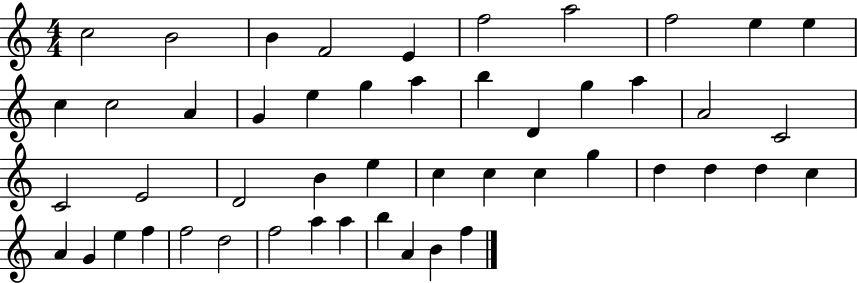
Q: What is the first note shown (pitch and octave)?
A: C5